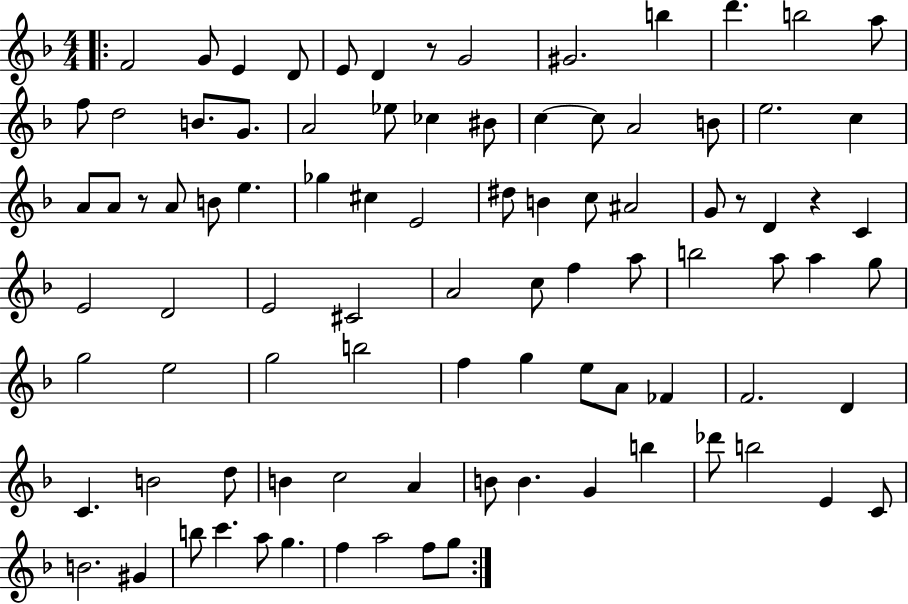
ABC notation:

X:1
T:
M:4/4
L:1/8
K:F
|: F4 G E2 D | E D2 z G4 | ^G6 =b2 | d'3 =b4 a |
f d4 =B3/2 G3/2 | A4 _e _c2 ^B | c2- c A4 =B | e6 c2 |
A A z A =B e3 | _g2 ^c2 E4 | ^d =B2 c ^A4 | G z D2 z2 C2 |
E4 D4 | E4 ^C4 | A4 c f2 a | =b4 a a2 g |
g4 e4 | g4 =b4 | f2 g2 e A _F2 | F6 D2 |
C3 =B4 d | =B2 c4 A2 | =B =B3 G2 =b2 | _d' =b4 E2 C |
=B6 ^G2 | =b c'3 a g3 | f2 a4 f g :|